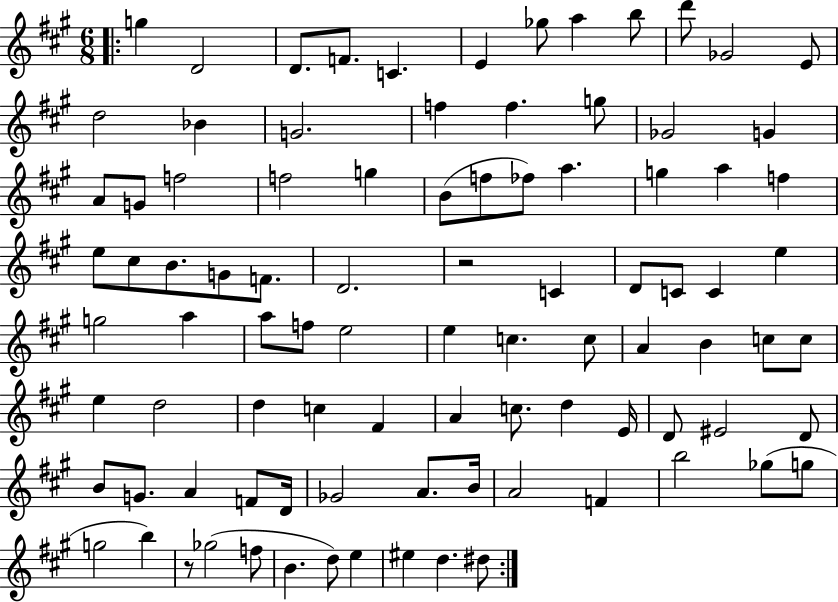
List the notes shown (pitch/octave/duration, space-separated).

G5/q D4/h D4/e. F4/e. C4/q. E4/q Gb5/e A5/q B5/e D6/e Gb4/h E4/e D5/h Bb4/q G4/h. F5/q F5/q. G5/e Gb4/h G4/q A4/e G4/e F5/h F5/h G5/q B4/e F5/e Fb5/e A5/q. G5/q A5/q F5/q E5/e C#5/e B4/e. G4/e F4/e. D4/h. R/h C4/q D4/e C4/e C4/q E5/q G5/h A5/q A5/e F5/e E5/h E5/q C5/q. C5/e A4/q B4/q C5/e C5/e E5/q D5/h D5/q C5/q F#4/q A4/q C5/e. D5/q E4/s D4/e E#4/h D4/e B4/e G4/e. A4/q F4/e D4/s Gb4/h A4/e. B4/s A4/h F4/q B5/h Gb5/e G5/e G5/h B5/q R/e Gb5/h F5/e B4/q. D5/e E5/q E#5/q D5/q. D#5/e